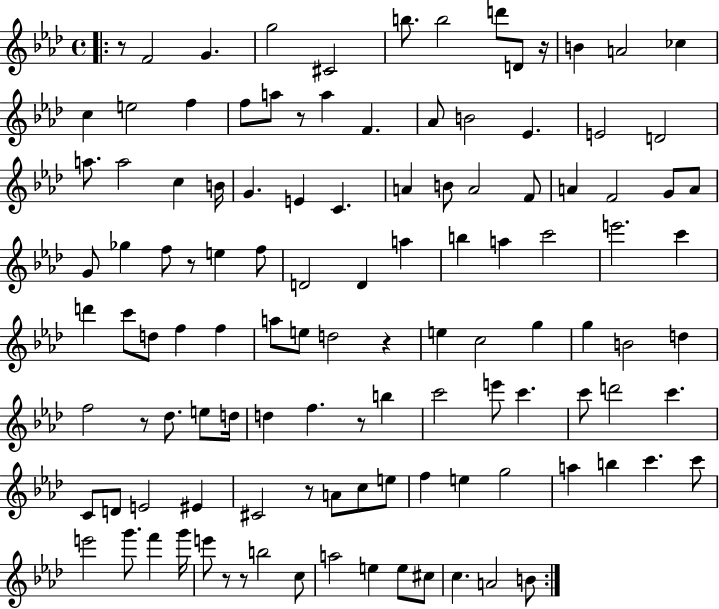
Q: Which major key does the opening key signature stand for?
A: Ab major